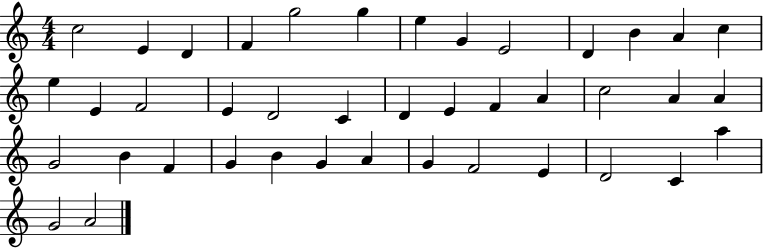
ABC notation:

X:1
T:
M:4/4
L:1/8
K:C
c4 E2 D2 | F2 g4 g2 | e2 G2 E4 | D2 B2 A2 c2 |
e2 E2 F4 | E2 D4 C2 | D2 E2 F2 A2 | c4 A2 A2 |
G4 B2 F2 | G2 B2 G2 A2 | G2 F4 E2 | D4 C2 a2 |
G4 A4 |]